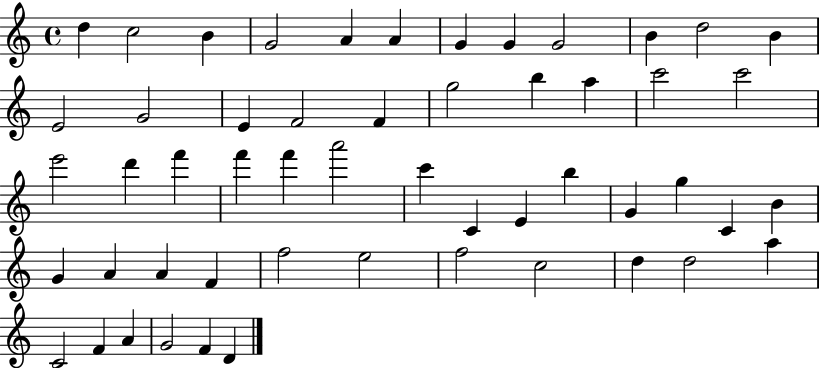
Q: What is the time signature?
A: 4/4